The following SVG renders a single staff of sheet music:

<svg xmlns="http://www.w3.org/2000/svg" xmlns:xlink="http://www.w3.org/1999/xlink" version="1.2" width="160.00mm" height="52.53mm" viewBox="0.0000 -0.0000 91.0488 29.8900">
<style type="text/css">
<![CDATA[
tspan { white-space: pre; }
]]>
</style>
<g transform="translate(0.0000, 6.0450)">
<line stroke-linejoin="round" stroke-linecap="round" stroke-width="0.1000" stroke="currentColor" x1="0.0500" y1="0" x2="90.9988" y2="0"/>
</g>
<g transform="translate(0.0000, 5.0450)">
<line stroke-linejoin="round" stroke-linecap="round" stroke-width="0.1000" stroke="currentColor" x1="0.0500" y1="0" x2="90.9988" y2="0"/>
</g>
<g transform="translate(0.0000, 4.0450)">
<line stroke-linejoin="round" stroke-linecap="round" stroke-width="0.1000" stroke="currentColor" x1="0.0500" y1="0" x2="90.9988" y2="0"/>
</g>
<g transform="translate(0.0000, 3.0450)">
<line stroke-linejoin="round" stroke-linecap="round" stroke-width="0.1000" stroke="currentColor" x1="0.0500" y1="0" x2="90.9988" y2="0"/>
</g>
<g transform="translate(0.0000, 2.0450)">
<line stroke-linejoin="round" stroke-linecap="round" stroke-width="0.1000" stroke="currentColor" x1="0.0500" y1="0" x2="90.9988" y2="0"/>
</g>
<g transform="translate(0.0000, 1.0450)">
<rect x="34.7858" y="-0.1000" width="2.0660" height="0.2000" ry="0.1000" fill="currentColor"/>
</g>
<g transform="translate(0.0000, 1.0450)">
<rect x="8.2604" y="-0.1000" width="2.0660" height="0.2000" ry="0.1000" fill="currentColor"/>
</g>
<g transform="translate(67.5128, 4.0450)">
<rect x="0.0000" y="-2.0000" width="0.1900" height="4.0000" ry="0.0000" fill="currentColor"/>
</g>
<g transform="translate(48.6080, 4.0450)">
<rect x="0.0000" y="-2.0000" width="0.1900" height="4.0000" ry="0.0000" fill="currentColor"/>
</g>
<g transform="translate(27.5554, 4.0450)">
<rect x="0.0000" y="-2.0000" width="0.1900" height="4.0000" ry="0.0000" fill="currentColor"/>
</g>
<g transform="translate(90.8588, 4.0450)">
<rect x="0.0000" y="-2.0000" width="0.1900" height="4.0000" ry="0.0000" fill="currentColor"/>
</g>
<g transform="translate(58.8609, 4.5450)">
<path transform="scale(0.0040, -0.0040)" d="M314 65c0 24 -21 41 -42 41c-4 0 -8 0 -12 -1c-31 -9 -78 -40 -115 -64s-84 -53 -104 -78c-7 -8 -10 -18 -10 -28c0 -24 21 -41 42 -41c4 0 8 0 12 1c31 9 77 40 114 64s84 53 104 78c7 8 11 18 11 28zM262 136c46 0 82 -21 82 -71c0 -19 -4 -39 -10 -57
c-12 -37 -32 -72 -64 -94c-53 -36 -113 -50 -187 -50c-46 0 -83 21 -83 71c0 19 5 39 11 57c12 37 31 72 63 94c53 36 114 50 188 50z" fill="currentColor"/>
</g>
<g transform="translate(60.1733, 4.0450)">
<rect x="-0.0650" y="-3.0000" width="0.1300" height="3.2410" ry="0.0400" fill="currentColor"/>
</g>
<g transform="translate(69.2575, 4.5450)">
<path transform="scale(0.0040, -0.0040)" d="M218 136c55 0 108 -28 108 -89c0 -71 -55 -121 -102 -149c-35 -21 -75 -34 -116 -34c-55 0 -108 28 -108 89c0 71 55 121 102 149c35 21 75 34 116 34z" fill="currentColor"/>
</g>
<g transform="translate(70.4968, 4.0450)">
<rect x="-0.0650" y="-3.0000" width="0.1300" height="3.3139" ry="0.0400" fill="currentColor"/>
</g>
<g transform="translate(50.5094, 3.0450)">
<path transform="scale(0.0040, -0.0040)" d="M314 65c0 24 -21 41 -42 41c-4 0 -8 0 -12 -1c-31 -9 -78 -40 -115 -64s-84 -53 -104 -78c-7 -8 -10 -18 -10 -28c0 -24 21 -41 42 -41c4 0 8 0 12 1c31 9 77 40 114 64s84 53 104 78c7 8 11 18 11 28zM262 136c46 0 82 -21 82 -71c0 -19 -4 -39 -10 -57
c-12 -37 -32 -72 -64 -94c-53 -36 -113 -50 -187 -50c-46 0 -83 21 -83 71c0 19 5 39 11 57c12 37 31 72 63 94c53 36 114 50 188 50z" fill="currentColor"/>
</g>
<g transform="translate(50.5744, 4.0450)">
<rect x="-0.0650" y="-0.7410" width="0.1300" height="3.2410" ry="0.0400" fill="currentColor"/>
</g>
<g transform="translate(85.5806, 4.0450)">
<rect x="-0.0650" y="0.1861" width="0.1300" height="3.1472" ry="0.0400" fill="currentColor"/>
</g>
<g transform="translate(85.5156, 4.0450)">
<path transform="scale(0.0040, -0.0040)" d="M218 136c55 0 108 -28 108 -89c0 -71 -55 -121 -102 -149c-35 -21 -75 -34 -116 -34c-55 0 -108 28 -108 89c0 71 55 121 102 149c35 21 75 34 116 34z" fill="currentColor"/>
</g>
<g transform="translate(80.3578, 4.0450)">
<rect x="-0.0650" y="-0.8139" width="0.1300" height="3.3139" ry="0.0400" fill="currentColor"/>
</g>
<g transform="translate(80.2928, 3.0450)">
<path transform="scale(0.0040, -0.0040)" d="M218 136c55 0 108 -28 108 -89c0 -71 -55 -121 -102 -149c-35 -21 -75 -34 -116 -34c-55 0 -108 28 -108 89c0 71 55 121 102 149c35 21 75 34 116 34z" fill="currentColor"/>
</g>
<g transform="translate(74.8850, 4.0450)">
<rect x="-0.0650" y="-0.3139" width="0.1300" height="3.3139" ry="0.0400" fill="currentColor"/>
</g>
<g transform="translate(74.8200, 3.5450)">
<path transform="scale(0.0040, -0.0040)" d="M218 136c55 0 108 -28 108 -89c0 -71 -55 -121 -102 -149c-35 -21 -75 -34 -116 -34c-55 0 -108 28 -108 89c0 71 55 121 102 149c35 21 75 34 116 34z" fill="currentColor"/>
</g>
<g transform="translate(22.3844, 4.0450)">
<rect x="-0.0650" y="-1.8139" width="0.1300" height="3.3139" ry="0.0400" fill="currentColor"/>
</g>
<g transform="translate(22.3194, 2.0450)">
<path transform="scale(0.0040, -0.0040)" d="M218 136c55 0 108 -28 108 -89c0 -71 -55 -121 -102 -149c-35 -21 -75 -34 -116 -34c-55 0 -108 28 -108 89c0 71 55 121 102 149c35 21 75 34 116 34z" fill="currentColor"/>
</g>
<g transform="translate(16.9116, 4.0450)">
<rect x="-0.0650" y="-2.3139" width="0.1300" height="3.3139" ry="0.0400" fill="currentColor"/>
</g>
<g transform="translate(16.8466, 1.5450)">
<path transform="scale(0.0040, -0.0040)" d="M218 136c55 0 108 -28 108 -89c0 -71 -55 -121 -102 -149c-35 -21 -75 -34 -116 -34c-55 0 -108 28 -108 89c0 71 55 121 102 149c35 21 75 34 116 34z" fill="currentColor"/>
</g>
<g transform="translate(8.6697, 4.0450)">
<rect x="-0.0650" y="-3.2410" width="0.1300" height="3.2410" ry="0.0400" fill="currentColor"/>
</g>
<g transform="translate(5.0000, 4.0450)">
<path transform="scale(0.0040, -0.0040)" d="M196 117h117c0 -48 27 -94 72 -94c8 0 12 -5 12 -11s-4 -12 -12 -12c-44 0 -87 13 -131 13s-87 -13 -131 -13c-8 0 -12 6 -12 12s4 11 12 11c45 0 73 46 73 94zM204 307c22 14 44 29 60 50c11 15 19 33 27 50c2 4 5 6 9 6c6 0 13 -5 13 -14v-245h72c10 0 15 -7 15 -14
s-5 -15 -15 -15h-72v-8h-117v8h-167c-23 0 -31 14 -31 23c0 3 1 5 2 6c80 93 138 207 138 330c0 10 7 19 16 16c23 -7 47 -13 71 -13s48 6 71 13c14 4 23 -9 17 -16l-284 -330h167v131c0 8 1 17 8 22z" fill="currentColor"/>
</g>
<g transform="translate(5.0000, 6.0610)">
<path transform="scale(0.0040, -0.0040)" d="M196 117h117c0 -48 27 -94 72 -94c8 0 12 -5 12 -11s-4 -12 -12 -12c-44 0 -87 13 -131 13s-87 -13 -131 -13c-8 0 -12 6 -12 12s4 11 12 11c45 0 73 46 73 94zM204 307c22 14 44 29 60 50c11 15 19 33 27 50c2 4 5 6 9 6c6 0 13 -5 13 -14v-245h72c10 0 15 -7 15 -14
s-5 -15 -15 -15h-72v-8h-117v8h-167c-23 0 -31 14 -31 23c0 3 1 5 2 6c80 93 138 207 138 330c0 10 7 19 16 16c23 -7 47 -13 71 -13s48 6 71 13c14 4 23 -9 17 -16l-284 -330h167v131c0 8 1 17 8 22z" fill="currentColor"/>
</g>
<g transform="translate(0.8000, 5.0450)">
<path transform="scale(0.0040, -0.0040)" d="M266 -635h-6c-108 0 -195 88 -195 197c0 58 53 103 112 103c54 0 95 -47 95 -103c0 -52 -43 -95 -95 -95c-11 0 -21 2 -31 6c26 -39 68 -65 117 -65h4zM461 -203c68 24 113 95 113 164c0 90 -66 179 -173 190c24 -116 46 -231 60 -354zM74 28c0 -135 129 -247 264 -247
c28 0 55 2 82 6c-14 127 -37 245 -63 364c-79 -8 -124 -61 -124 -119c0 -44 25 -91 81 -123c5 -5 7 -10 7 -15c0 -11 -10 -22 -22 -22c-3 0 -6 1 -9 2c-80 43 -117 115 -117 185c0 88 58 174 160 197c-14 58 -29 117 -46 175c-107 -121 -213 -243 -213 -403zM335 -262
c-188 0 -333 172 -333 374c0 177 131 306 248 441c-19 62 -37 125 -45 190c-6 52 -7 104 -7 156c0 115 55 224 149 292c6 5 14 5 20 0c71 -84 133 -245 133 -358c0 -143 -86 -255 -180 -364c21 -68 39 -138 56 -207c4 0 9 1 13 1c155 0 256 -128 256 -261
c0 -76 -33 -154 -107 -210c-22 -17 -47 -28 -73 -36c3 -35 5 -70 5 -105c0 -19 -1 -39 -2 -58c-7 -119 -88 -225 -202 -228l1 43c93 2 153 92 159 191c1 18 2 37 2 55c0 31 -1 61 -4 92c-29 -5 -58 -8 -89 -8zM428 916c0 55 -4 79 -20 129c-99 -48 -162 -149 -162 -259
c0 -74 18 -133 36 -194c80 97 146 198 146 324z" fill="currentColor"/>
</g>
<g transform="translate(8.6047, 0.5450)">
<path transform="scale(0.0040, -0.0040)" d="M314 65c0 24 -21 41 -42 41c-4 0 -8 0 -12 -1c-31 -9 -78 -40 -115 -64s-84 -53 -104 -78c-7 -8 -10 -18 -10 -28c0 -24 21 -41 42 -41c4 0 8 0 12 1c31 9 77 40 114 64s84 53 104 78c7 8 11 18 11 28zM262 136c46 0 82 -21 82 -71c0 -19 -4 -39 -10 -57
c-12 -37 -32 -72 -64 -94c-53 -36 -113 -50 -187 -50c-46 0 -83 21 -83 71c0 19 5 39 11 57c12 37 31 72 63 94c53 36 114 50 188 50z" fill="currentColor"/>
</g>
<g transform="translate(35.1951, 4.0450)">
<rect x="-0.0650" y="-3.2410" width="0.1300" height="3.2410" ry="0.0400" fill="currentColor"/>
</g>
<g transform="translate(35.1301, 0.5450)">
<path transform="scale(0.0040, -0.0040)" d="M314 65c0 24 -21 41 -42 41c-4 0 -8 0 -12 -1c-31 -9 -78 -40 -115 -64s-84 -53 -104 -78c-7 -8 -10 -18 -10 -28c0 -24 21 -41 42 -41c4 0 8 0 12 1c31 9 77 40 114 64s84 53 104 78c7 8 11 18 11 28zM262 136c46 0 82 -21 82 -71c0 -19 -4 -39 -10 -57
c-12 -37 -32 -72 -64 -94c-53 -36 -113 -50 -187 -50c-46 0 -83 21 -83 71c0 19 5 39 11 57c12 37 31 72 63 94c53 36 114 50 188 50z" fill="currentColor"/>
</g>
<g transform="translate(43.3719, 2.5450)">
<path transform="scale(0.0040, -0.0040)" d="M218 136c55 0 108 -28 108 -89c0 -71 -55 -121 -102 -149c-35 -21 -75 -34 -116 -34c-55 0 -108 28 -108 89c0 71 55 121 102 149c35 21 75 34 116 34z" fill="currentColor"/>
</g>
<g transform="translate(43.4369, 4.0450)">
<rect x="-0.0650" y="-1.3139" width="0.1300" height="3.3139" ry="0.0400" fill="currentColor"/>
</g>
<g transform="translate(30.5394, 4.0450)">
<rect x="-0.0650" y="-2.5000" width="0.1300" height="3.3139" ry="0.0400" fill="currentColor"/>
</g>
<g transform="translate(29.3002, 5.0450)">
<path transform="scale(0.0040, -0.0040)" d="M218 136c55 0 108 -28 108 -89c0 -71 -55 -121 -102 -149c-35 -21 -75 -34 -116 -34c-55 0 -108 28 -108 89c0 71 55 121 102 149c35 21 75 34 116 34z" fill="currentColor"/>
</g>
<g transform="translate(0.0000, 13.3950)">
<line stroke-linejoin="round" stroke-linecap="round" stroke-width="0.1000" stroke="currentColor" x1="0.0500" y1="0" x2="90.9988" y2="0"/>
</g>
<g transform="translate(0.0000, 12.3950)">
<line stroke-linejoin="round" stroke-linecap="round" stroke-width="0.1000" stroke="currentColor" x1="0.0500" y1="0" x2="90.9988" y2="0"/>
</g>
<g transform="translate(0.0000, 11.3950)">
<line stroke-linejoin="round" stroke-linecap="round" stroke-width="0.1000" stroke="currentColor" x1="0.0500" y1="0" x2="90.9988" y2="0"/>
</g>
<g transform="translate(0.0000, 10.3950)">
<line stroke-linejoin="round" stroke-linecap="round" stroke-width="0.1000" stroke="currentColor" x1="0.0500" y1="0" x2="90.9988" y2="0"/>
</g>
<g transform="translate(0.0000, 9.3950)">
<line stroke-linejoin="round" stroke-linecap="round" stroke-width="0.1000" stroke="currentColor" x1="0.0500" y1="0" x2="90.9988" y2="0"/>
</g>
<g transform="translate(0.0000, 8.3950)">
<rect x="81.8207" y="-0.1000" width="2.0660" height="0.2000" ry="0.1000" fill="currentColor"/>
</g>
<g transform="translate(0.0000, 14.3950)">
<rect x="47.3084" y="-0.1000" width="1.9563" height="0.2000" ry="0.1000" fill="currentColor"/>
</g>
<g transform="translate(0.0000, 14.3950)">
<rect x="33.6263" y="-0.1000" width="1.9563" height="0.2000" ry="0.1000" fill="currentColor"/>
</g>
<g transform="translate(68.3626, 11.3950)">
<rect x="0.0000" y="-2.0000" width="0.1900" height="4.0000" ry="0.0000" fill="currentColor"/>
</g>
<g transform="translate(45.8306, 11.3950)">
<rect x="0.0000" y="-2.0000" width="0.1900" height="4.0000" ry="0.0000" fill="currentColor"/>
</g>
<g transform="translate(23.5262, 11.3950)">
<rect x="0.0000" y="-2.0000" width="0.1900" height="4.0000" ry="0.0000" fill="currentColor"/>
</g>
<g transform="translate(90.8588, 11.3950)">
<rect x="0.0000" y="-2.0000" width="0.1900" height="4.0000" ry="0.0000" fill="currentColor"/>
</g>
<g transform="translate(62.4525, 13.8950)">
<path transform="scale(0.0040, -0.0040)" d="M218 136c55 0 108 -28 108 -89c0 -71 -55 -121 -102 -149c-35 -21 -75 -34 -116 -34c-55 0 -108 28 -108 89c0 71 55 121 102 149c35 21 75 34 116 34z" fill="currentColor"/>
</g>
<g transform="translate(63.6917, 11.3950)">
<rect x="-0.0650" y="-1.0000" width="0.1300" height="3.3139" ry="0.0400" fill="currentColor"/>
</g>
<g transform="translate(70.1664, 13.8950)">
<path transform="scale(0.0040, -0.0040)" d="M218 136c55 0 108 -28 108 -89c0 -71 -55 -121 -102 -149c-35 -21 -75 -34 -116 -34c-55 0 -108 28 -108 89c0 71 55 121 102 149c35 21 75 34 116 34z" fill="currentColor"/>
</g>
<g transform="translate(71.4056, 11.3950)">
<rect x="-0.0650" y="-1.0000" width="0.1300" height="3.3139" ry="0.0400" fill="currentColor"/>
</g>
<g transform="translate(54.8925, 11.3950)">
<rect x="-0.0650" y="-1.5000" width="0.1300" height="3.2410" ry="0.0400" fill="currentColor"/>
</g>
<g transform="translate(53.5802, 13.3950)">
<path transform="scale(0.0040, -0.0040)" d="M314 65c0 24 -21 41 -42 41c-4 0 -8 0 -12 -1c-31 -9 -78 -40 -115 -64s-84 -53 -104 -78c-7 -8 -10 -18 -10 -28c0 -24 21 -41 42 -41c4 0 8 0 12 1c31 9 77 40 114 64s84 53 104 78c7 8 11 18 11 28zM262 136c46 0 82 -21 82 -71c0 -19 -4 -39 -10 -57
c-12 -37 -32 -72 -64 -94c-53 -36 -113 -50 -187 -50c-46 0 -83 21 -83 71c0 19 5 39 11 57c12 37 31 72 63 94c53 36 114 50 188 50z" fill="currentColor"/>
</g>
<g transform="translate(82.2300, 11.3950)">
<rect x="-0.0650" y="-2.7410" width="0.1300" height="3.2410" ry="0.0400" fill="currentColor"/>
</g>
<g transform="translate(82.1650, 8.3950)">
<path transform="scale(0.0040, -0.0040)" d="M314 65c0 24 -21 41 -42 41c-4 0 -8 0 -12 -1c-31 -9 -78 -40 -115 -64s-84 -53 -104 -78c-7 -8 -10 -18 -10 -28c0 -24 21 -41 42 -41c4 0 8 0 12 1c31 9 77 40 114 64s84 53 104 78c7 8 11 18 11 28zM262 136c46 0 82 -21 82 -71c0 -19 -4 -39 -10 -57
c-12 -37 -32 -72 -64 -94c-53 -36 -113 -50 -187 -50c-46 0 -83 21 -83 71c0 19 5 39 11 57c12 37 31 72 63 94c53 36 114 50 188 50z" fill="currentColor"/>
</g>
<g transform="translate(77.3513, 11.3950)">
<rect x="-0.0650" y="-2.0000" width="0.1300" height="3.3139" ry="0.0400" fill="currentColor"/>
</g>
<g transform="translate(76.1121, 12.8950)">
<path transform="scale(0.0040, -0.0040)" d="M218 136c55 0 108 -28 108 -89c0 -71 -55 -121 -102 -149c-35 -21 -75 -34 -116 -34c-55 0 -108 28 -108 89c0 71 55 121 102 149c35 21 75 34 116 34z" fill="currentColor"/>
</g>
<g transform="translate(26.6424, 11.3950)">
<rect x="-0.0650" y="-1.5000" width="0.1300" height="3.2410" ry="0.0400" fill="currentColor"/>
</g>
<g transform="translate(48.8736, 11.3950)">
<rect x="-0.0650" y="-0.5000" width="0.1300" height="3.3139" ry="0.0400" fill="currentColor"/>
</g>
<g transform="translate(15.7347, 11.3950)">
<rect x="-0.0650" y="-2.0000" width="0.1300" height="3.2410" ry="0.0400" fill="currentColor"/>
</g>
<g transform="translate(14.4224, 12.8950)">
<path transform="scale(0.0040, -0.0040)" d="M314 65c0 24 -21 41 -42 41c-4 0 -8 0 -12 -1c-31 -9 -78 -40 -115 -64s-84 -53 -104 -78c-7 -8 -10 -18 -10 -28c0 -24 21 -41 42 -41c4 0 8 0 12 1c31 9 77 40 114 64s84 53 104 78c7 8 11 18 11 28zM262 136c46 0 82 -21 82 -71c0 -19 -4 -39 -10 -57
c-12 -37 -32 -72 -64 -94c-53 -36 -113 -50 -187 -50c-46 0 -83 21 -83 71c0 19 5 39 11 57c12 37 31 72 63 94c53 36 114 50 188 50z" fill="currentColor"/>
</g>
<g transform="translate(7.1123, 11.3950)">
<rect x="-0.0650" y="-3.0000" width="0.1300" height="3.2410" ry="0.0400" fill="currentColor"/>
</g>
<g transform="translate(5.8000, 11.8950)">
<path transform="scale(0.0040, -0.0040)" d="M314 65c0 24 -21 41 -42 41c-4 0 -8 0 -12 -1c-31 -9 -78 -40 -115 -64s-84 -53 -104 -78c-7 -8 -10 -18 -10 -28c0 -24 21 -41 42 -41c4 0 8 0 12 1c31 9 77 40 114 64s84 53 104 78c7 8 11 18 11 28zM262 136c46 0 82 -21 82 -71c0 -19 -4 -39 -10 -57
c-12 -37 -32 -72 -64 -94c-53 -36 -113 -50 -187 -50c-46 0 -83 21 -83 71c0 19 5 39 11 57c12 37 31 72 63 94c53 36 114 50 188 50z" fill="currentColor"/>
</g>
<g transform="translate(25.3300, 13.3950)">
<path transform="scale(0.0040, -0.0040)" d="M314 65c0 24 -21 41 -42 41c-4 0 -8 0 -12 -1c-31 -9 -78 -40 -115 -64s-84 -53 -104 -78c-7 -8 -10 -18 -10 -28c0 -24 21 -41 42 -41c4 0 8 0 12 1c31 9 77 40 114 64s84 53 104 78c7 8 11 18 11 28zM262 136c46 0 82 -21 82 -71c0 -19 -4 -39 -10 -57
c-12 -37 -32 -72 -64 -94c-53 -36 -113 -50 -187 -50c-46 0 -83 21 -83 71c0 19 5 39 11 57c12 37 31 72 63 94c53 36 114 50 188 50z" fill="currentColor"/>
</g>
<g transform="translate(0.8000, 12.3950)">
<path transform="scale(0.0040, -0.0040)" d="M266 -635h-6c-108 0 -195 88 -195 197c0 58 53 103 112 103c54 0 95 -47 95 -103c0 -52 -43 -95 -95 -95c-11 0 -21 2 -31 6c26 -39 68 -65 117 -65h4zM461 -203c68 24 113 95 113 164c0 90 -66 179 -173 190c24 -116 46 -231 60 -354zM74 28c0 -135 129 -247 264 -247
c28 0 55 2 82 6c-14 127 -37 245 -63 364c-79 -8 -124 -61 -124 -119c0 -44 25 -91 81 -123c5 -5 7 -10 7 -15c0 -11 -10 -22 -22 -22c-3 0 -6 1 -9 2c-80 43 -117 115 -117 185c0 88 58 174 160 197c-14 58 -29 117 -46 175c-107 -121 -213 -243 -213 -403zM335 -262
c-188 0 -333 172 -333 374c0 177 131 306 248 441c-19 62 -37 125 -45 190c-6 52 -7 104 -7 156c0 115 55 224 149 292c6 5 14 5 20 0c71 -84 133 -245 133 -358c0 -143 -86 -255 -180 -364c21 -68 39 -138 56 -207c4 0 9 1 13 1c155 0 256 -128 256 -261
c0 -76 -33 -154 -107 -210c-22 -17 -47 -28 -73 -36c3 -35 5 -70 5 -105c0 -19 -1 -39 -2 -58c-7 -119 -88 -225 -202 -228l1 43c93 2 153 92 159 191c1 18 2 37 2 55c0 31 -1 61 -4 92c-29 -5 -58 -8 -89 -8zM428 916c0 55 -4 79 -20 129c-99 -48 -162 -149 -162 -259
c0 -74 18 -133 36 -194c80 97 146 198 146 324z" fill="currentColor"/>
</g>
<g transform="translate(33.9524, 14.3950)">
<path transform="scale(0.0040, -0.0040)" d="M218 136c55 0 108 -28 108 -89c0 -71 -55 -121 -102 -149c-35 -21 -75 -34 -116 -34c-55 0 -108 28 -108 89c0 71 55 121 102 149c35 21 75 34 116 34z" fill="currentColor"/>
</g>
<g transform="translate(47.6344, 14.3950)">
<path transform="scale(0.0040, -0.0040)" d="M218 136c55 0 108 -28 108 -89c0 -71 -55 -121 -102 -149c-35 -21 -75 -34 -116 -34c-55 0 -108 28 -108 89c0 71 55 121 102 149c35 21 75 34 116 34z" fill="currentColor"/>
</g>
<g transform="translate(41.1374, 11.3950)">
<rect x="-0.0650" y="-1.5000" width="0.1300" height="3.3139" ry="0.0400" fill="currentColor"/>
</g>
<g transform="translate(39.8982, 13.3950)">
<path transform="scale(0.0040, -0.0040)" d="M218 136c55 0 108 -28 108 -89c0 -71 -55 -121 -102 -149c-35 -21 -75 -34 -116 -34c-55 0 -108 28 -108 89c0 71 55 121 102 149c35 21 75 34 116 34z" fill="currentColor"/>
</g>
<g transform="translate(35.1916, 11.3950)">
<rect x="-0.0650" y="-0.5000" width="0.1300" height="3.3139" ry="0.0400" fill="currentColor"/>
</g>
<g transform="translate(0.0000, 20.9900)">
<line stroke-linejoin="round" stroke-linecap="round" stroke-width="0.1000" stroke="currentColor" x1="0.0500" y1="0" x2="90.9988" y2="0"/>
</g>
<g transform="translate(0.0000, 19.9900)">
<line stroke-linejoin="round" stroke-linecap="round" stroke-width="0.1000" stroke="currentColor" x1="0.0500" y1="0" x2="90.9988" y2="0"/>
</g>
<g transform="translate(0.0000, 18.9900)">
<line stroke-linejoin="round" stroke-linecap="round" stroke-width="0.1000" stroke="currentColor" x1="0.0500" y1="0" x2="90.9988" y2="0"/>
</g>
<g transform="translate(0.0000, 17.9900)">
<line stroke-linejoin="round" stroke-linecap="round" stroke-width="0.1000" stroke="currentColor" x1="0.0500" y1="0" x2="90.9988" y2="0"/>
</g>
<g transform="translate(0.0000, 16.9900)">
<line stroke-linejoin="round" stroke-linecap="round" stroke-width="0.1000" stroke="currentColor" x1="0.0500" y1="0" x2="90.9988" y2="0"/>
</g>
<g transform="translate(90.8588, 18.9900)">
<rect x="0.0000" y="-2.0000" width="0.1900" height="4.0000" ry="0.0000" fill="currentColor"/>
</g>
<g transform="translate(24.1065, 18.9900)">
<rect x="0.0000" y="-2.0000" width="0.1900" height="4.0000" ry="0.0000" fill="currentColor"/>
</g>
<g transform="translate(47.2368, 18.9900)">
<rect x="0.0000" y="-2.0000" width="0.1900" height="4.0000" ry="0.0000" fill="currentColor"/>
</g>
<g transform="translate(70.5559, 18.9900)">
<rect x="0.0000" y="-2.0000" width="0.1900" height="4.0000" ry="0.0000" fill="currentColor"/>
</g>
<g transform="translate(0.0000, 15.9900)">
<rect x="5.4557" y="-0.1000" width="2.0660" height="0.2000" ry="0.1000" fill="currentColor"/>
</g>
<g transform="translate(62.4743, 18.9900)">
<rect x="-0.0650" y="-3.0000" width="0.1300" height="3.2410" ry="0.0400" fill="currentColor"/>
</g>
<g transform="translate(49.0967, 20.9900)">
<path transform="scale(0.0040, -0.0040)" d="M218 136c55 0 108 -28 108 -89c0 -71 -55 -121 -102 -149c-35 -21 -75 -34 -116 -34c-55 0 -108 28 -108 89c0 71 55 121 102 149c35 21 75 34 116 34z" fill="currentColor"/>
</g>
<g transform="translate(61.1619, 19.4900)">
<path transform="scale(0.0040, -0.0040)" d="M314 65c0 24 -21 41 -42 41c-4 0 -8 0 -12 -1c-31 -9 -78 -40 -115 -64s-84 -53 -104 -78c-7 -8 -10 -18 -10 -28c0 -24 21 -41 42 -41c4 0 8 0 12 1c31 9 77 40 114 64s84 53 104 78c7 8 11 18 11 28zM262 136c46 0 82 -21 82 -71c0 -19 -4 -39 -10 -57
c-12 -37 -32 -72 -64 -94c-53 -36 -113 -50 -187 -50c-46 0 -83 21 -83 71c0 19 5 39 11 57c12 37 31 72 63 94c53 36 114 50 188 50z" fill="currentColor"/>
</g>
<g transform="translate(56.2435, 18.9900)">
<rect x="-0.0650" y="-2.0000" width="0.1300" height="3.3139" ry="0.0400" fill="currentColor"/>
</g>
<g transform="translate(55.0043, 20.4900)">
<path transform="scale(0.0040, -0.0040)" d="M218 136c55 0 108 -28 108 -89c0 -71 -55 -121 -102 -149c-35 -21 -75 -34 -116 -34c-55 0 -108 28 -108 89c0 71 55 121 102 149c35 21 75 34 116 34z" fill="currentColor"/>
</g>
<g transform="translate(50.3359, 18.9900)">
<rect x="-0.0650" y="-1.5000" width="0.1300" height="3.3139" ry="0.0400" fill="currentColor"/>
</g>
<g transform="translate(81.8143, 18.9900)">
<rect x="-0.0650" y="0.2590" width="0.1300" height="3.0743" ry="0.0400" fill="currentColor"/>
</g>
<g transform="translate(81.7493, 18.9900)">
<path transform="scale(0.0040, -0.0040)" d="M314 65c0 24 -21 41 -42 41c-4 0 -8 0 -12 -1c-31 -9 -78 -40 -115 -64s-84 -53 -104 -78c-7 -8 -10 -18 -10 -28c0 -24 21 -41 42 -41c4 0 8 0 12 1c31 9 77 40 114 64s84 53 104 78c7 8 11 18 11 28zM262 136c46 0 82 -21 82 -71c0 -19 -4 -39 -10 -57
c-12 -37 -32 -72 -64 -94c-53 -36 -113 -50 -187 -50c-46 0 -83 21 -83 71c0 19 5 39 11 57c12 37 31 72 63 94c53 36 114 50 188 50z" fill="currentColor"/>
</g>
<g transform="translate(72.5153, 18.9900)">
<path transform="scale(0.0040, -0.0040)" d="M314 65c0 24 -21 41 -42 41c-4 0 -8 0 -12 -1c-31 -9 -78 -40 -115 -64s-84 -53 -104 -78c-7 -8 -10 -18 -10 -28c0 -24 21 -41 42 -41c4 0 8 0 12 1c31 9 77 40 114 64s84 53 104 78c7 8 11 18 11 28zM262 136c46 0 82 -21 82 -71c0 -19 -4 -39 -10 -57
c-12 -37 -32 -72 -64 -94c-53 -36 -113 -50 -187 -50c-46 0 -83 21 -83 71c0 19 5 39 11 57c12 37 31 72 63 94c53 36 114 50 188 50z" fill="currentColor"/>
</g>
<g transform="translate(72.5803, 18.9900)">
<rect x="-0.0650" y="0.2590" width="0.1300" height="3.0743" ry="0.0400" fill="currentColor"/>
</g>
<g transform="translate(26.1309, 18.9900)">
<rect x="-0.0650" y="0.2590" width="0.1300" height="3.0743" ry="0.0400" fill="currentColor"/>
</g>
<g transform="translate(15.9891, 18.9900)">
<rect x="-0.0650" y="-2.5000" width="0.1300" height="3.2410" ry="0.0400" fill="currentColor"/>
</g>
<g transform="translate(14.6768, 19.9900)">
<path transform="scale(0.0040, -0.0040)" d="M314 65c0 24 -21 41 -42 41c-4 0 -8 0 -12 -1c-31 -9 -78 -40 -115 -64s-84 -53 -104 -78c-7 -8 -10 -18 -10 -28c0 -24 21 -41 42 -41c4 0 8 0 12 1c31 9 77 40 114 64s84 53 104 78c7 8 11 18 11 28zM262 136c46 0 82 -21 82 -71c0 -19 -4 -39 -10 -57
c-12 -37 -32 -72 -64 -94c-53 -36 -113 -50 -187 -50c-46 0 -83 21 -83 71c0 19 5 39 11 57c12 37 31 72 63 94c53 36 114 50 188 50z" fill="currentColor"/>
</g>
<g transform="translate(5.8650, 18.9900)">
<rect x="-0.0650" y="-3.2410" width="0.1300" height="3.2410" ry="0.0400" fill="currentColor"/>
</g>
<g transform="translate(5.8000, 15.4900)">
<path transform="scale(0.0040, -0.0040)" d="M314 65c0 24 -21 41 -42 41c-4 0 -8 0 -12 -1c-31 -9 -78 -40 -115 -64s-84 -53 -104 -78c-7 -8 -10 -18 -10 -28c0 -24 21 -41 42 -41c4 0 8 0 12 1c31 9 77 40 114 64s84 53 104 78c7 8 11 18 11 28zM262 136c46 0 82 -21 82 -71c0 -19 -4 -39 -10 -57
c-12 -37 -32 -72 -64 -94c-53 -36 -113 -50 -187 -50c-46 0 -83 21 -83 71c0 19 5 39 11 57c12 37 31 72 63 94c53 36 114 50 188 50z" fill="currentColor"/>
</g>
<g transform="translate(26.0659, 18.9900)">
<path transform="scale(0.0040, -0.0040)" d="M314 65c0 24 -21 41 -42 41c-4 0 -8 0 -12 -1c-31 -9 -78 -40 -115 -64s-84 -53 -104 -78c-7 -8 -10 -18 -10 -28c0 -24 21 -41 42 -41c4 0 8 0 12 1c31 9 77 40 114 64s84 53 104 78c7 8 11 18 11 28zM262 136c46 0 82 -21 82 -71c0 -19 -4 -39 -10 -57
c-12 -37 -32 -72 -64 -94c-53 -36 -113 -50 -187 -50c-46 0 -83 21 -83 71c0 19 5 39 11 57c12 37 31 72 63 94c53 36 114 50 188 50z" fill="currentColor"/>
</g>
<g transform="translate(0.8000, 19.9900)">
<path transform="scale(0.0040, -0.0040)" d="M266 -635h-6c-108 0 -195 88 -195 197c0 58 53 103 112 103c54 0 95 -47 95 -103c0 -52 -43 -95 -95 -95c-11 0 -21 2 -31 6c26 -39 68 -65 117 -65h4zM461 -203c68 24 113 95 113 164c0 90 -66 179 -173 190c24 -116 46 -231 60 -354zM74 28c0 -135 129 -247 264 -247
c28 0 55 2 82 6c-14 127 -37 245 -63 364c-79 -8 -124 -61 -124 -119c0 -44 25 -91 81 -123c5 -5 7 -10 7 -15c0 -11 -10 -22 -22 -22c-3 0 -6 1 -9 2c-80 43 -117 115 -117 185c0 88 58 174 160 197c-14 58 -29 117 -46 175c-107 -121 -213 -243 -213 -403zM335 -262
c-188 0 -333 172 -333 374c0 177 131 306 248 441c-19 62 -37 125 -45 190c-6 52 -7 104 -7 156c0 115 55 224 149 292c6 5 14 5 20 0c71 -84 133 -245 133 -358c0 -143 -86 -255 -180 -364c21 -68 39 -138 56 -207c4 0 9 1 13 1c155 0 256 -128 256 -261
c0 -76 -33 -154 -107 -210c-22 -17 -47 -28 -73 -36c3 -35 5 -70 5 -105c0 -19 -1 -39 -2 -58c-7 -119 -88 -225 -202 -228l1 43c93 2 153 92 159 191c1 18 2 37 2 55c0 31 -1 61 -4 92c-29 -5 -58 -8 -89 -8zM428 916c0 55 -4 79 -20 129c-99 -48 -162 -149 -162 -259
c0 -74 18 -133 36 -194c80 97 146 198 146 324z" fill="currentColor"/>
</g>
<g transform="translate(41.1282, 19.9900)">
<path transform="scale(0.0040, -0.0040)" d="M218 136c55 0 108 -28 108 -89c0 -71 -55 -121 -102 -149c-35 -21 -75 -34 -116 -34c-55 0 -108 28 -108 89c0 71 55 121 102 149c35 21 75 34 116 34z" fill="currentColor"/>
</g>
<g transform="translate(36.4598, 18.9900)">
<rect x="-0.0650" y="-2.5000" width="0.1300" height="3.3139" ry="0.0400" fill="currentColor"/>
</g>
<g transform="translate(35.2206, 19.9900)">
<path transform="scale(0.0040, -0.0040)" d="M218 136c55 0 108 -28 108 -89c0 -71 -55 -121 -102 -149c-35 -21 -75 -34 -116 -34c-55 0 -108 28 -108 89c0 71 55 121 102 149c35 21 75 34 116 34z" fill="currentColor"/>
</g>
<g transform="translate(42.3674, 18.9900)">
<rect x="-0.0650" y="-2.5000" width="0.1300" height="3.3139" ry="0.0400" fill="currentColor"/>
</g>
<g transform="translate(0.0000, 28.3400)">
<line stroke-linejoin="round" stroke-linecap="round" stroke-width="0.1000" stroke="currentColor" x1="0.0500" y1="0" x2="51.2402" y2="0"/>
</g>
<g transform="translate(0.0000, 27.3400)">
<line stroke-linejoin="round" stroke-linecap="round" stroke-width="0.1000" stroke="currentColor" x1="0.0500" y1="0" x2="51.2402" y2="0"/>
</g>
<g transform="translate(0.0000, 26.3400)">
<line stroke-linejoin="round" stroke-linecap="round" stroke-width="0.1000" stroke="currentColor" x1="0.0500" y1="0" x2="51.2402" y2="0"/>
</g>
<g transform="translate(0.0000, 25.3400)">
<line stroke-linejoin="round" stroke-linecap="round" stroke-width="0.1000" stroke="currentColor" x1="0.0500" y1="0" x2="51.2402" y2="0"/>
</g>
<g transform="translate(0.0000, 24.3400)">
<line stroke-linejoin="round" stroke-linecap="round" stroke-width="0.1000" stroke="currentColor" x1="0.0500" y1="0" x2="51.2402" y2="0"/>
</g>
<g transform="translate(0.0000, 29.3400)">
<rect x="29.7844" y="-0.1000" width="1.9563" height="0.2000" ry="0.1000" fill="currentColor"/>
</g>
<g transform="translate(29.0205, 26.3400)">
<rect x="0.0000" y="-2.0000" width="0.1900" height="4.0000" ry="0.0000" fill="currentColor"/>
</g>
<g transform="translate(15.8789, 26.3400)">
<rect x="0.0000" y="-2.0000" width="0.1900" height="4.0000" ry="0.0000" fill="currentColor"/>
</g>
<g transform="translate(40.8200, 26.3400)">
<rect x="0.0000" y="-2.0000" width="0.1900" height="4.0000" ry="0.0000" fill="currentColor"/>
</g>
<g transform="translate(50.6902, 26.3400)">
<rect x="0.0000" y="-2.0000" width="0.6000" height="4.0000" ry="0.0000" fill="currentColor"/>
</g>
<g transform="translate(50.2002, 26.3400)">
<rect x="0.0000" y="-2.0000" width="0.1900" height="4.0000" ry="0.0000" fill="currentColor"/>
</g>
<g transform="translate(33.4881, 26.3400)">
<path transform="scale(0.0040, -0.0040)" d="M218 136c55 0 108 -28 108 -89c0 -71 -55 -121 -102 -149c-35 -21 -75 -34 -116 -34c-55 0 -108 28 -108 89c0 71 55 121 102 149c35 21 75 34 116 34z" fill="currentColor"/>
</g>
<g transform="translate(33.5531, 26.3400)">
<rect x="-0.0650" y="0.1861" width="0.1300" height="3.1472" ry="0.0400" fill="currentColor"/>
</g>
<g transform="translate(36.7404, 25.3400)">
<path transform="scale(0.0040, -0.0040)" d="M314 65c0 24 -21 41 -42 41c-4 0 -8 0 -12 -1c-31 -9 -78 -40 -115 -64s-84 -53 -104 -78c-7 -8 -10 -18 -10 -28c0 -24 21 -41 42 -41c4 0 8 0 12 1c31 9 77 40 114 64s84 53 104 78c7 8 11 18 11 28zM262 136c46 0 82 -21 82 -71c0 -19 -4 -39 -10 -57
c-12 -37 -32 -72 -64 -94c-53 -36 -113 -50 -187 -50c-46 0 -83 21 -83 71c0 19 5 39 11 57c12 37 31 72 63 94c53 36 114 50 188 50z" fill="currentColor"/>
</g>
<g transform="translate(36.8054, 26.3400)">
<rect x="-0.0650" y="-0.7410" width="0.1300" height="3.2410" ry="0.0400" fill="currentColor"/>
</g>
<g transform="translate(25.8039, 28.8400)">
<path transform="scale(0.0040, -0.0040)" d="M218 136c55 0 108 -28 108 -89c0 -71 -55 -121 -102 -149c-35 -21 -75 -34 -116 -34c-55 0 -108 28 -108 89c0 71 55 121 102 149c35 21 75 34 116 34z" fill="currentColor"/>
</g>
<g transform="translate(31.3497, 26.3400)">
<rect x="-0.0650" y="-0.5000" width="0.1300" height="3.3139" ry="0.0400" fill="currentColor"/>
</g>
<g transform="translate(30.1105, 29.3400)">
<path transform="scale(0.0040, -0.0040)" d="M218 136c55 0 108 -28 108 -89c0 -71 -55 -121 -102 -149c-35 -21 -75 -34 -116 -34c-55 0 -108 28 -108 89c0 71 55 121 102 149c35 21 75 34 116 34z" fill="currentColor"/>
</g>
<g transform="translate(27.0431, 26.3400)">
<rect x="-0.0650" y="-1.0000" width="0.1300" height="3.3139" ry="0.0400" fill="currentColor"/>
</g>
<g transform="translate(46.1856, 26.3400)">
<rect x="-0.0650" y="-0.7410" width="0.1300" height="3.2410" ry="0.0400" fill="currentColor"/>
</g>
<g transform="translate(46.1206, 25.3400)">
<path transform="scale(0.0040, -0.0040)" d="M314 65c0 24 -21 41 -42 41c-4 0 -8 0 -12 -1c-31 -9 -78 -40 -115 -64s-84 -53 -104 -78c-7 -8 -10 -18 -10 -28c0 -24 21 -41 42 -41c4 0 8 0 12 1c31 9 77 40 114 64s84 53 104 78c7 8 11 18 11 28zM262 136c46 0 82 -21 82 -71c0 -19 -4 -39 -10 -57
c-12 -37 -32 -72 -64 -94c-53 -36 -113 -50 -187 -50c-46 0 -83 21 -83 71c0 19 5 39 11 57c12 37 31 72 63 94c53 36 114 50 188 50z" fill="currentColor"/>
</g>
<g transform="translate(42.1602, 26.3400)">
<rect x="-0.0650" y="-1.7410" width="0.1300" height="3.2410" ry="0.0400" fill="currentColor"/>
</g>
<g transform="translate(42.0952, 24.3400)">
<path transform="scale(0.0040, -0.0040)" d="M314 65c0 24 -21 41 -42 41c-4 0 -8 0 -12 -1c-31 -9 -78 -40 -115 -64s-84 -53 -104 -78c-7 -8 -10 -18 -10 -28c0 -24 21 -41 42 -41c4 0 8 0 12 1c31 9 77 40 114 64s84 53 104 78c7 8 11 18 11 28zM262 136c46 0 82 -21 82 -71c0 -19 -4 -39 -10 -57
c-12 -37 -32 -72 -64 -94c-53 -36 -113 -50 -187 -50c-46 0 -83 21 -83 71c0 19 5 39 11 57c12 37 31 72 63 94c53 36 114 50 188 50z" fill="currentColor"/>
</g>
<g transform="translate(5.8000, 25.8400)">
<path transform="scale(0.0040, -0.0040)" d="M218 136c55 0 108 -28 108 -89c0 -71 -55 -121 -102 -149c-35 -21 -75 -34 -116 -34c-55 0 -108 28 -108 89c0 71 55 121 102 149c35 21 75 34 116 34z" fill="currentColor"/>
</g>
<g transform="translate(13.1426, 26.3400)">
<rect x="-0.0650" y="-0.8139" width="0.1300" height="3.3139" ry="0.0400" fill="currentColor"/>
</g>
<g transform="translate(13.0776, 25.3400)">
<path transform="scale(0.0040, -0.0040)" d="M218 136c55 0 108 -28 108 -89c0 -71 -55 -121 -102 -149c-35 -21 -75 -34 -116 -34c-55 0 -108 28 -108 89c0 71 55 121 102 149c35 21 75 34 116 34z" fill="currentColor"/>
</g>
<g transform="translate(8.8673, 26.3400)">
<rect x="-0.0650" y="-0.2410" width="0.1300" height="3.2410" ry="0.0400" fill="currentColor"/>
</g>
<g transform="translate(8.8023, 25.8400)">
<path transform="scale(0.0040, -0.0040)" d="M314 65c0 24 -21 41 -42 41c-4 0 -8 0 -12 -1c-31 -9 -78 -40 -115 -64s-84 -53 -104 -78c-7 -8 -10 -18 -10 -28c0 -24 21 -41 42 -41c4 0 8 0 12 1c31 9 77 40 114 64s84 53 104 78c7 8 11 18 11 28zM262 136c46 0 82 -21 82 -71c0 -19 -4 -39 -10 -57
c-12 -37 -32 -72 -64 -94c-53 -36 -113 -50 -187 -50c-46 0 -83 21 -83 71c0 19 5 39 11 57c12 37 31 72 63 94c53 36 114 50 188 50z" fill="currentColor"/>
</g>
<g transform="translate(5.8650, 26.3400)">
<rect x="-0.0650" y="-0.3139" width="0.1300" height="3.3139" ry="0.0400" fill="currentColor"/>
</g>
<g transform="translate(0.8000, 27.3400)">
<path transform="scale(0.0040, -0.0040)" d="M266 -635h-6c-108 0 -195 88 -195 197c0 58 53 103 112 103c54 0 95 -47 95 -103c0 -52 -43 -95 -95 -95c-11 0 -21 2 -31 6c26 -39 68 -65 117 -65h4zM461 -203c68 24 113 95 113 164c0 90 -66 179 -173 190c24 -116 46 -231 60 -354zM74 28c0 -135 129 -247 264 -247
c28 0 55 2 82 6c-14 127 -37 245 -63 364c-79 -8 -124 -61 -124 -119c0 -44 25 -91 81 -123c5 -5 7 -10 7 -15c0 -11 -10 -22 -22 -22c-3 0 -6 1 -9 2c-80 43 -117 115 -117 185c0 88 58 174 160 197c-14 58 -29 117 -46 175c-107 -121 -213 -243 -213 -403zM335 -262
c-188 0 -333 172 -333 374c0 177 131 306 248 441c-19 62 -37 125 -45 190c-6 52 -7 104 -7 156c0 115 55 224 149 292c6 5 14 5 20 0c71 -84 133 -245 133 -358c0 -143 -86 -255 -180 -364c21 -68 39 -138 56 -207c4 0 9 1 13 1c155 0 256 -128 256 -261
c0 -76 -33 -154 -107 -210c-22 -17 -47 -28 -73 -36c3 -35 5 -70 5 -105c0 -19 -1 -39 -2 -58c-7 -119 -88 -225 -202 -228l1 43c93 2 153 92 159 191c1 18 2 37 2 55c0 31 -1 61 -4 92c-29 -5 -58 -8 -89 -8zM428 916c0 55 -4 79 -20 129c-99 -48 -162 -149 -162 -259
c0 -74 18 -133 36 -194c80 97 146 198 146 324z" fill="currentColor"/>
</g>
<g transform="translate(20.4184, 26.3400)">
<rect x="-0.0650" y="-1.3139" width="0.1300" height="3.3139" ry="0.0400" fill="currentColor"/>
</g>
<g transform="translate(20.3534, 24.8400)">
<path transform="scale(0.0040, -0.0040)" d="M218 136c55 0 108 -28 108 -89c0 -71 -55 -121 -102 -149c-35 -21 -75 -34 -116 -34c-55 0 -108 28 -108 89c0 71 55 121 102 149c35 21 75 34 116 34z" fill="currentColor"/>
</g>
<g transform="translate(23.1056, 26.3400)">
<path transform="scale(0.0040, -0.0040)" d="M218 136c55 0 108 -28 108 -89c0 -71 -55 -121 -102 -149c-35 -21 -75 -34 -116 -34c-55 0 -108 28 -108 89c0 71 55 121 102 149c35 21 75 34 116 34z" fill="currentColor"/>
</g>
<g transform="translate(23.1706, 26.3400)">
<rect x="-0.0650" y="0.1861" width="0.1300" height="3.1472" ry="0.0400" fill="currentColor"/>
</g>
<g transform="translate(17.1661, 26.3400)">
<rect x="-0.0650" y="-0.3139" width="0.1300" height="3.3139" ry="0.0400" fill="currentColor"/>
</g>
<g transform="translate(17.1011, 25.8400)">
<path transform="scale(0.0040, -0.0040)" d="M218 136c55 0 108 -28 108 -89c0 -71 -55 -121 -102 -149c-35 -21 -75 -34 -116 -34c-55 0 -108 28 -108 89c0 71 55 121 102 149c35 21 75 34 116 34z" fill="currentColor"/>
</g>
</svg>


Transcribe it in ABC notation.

X:1
T:
M:4/4
L:1/8
K:C
b4 g2 f2 | G2 b4 e2 | d4 A4 | A2 c2 d2 B2 |
A4 F4 | E4 C2 E2 | C2 E4 D2 | D2 F2 a4 |
b4 G4 | B4 G2 G2 | E2 F2 A4 | B4 B4 |
c2 c4 d2 | c2 e2 B2 D2 | C2 B2 d4 | f4 d4 |]